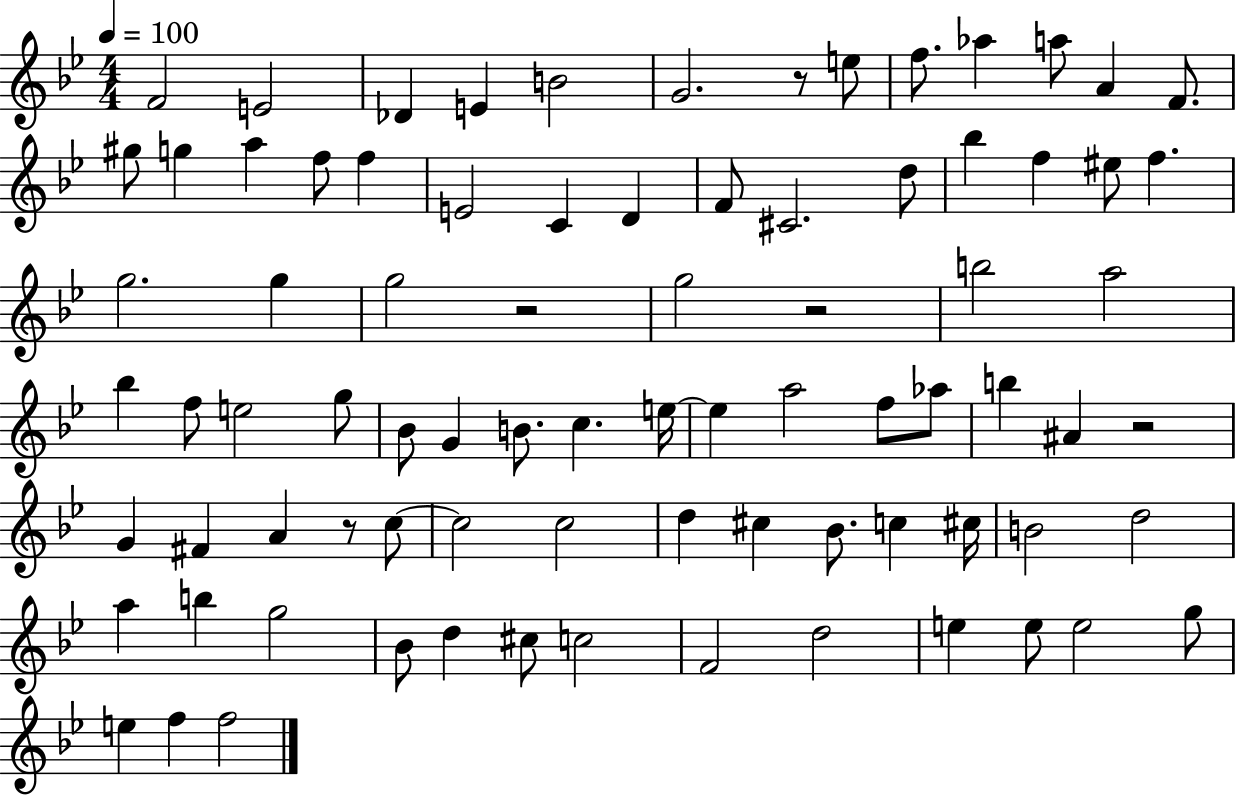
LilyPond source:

{
  \clef treble
  \numericTimeSignature
  \time 4/4
  \key bes \major
  \tempo 4 = 100
  f'2 e'2 | des'4 e'4 b'2 | g'2. r8 e''8 | f''8. aes''4 a''8 a'4 f'8. | \break gis''8 g''4 a''4 f''8 f''4 | e'2 c'4 d'4 | f'8 cis'2. d''8 | bes''4 f''4 eis''8 f''4. | \break g''2. g''4 | g''2 r2 | g''2 r2 | b''2 a''2 | \break bes''4 f''8 e''2 g''8 | bes'8 g'4 b'8. c''4. e''16~ | e''4 a''2 f''8 aes''8 | b''4 ais'4 r2 | \break g'4 fis'4 a'4 r8 c''8~ | c''2 c''2 | d''4 cis''4 bes'8. c''4 cis''16 | b'2 d''2 | \break a''4 b''4 g''2 | bes'8 d''4 cis''8 c''2 | f'2 d''2 | e''4 e''8 e''2 g''8 | \break e''4 f''4 f''2 | \bar "|."
}